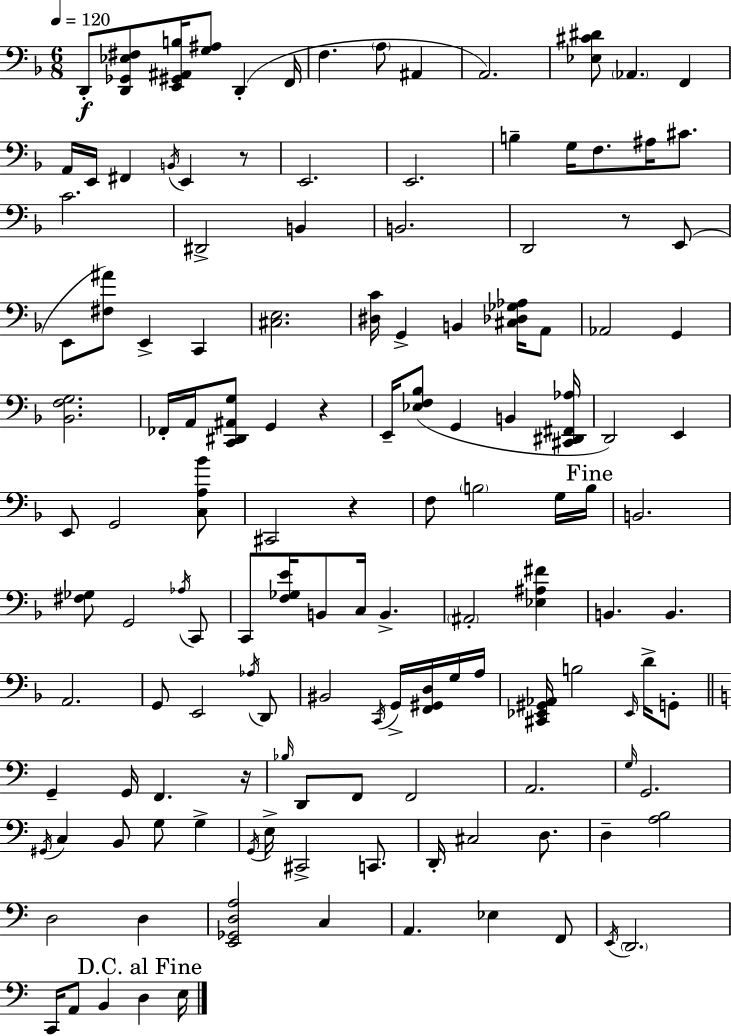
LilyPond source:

{
  \clef bass
  \numericTimeSignature
  \time 6/8
  \key f \major
  \tempo 4 = 120
  d,8-.\f <d, ges, ees fis>8 <e, gis, ais, b>16 <g ais>8 d,4-.( f,16 | f4. \parenthesize a8 ais,4 | a,2.) | <ees cis' dis'>8 \parenthesize aes,4. f,4 | \break a,16 e,16 fis,4 \acciaccatura { b,16 } e,4 r8 | e,2. | e,2. | b4-- g16 f8. ais16 cis'8. | \break c'2. | dis,2-> b,4 | b,2. | d,2 r8 e,8( | \break e,8 <fis ais'>8) e,4-> c,4 | <cis e>2. | <dis c'>16 g,4-> b,4 <cis des ges aes>16 a,8 | aes,2 g,4 | \break <bes, f g>2. | fes,16-. a,16 <c, dis, ais, g>8 g,4 r4 | e,16-- <ees f bes>8( g,4 b,4 <cis, dis, fis, aes>16 | d,2) e,4 | \break e,8 g,2 <c a bes'>8 | cis,2 r4 | f8 \parenthesize b2 g16 b16 | \once \override Score.RehearsalMark.break-visibility = #begin-of-line-invisible \once \override Score.RehearsalMark.self-alignment-X = #RIGHT \mark "Fine" b,2. | \break <fis ges>8 g,2 \acciaccatura { aes16 } c,8 | c,8 <f ges e'>16 b,8 c16 b,4.-> | \parenthesize ais,2-. <ees ais fis'>4 | b,4. b,4. | \break a,2. | g,8 e,2 \acciaccatura { aes16 } d,8 | bis,2 \acciaccatura { c,16 } g,16-> <f, gis, d>16 g16 a16 | <cis, ees, gis, aes,>16 b2 \grace { ees,16 } d'16-> g,8-. | \break \bar "||" \break \key c \major g,4-- g,16 f,4. r16 | \grace { bes16 } d,8 f,8 f,2 | a,2. | \grace { g16 } g,2. | \break \acciaccatura { gis,16 } c4 b,8 g8 g4-> | \acciaccatura { g,16 } e16-> cis,2-> c,8. | d,16-. cis2 d8. | d4-- <a b>2 | \break d2 d4 | <e, ges, d a>2 c4 | a,4. ees4 f,8 | \acciaccatura { e,16 } \parenthesize d,2. | \break c,16 a,8 b,4 d4 e16 | \once \override Score.RehearsalMark.break-visibility = #begin-of-line-invisible \once \override Score.RehearsalMark.self-alignment-X = #RIGHT \mark "D.C. al Fine" \bar "|."
}